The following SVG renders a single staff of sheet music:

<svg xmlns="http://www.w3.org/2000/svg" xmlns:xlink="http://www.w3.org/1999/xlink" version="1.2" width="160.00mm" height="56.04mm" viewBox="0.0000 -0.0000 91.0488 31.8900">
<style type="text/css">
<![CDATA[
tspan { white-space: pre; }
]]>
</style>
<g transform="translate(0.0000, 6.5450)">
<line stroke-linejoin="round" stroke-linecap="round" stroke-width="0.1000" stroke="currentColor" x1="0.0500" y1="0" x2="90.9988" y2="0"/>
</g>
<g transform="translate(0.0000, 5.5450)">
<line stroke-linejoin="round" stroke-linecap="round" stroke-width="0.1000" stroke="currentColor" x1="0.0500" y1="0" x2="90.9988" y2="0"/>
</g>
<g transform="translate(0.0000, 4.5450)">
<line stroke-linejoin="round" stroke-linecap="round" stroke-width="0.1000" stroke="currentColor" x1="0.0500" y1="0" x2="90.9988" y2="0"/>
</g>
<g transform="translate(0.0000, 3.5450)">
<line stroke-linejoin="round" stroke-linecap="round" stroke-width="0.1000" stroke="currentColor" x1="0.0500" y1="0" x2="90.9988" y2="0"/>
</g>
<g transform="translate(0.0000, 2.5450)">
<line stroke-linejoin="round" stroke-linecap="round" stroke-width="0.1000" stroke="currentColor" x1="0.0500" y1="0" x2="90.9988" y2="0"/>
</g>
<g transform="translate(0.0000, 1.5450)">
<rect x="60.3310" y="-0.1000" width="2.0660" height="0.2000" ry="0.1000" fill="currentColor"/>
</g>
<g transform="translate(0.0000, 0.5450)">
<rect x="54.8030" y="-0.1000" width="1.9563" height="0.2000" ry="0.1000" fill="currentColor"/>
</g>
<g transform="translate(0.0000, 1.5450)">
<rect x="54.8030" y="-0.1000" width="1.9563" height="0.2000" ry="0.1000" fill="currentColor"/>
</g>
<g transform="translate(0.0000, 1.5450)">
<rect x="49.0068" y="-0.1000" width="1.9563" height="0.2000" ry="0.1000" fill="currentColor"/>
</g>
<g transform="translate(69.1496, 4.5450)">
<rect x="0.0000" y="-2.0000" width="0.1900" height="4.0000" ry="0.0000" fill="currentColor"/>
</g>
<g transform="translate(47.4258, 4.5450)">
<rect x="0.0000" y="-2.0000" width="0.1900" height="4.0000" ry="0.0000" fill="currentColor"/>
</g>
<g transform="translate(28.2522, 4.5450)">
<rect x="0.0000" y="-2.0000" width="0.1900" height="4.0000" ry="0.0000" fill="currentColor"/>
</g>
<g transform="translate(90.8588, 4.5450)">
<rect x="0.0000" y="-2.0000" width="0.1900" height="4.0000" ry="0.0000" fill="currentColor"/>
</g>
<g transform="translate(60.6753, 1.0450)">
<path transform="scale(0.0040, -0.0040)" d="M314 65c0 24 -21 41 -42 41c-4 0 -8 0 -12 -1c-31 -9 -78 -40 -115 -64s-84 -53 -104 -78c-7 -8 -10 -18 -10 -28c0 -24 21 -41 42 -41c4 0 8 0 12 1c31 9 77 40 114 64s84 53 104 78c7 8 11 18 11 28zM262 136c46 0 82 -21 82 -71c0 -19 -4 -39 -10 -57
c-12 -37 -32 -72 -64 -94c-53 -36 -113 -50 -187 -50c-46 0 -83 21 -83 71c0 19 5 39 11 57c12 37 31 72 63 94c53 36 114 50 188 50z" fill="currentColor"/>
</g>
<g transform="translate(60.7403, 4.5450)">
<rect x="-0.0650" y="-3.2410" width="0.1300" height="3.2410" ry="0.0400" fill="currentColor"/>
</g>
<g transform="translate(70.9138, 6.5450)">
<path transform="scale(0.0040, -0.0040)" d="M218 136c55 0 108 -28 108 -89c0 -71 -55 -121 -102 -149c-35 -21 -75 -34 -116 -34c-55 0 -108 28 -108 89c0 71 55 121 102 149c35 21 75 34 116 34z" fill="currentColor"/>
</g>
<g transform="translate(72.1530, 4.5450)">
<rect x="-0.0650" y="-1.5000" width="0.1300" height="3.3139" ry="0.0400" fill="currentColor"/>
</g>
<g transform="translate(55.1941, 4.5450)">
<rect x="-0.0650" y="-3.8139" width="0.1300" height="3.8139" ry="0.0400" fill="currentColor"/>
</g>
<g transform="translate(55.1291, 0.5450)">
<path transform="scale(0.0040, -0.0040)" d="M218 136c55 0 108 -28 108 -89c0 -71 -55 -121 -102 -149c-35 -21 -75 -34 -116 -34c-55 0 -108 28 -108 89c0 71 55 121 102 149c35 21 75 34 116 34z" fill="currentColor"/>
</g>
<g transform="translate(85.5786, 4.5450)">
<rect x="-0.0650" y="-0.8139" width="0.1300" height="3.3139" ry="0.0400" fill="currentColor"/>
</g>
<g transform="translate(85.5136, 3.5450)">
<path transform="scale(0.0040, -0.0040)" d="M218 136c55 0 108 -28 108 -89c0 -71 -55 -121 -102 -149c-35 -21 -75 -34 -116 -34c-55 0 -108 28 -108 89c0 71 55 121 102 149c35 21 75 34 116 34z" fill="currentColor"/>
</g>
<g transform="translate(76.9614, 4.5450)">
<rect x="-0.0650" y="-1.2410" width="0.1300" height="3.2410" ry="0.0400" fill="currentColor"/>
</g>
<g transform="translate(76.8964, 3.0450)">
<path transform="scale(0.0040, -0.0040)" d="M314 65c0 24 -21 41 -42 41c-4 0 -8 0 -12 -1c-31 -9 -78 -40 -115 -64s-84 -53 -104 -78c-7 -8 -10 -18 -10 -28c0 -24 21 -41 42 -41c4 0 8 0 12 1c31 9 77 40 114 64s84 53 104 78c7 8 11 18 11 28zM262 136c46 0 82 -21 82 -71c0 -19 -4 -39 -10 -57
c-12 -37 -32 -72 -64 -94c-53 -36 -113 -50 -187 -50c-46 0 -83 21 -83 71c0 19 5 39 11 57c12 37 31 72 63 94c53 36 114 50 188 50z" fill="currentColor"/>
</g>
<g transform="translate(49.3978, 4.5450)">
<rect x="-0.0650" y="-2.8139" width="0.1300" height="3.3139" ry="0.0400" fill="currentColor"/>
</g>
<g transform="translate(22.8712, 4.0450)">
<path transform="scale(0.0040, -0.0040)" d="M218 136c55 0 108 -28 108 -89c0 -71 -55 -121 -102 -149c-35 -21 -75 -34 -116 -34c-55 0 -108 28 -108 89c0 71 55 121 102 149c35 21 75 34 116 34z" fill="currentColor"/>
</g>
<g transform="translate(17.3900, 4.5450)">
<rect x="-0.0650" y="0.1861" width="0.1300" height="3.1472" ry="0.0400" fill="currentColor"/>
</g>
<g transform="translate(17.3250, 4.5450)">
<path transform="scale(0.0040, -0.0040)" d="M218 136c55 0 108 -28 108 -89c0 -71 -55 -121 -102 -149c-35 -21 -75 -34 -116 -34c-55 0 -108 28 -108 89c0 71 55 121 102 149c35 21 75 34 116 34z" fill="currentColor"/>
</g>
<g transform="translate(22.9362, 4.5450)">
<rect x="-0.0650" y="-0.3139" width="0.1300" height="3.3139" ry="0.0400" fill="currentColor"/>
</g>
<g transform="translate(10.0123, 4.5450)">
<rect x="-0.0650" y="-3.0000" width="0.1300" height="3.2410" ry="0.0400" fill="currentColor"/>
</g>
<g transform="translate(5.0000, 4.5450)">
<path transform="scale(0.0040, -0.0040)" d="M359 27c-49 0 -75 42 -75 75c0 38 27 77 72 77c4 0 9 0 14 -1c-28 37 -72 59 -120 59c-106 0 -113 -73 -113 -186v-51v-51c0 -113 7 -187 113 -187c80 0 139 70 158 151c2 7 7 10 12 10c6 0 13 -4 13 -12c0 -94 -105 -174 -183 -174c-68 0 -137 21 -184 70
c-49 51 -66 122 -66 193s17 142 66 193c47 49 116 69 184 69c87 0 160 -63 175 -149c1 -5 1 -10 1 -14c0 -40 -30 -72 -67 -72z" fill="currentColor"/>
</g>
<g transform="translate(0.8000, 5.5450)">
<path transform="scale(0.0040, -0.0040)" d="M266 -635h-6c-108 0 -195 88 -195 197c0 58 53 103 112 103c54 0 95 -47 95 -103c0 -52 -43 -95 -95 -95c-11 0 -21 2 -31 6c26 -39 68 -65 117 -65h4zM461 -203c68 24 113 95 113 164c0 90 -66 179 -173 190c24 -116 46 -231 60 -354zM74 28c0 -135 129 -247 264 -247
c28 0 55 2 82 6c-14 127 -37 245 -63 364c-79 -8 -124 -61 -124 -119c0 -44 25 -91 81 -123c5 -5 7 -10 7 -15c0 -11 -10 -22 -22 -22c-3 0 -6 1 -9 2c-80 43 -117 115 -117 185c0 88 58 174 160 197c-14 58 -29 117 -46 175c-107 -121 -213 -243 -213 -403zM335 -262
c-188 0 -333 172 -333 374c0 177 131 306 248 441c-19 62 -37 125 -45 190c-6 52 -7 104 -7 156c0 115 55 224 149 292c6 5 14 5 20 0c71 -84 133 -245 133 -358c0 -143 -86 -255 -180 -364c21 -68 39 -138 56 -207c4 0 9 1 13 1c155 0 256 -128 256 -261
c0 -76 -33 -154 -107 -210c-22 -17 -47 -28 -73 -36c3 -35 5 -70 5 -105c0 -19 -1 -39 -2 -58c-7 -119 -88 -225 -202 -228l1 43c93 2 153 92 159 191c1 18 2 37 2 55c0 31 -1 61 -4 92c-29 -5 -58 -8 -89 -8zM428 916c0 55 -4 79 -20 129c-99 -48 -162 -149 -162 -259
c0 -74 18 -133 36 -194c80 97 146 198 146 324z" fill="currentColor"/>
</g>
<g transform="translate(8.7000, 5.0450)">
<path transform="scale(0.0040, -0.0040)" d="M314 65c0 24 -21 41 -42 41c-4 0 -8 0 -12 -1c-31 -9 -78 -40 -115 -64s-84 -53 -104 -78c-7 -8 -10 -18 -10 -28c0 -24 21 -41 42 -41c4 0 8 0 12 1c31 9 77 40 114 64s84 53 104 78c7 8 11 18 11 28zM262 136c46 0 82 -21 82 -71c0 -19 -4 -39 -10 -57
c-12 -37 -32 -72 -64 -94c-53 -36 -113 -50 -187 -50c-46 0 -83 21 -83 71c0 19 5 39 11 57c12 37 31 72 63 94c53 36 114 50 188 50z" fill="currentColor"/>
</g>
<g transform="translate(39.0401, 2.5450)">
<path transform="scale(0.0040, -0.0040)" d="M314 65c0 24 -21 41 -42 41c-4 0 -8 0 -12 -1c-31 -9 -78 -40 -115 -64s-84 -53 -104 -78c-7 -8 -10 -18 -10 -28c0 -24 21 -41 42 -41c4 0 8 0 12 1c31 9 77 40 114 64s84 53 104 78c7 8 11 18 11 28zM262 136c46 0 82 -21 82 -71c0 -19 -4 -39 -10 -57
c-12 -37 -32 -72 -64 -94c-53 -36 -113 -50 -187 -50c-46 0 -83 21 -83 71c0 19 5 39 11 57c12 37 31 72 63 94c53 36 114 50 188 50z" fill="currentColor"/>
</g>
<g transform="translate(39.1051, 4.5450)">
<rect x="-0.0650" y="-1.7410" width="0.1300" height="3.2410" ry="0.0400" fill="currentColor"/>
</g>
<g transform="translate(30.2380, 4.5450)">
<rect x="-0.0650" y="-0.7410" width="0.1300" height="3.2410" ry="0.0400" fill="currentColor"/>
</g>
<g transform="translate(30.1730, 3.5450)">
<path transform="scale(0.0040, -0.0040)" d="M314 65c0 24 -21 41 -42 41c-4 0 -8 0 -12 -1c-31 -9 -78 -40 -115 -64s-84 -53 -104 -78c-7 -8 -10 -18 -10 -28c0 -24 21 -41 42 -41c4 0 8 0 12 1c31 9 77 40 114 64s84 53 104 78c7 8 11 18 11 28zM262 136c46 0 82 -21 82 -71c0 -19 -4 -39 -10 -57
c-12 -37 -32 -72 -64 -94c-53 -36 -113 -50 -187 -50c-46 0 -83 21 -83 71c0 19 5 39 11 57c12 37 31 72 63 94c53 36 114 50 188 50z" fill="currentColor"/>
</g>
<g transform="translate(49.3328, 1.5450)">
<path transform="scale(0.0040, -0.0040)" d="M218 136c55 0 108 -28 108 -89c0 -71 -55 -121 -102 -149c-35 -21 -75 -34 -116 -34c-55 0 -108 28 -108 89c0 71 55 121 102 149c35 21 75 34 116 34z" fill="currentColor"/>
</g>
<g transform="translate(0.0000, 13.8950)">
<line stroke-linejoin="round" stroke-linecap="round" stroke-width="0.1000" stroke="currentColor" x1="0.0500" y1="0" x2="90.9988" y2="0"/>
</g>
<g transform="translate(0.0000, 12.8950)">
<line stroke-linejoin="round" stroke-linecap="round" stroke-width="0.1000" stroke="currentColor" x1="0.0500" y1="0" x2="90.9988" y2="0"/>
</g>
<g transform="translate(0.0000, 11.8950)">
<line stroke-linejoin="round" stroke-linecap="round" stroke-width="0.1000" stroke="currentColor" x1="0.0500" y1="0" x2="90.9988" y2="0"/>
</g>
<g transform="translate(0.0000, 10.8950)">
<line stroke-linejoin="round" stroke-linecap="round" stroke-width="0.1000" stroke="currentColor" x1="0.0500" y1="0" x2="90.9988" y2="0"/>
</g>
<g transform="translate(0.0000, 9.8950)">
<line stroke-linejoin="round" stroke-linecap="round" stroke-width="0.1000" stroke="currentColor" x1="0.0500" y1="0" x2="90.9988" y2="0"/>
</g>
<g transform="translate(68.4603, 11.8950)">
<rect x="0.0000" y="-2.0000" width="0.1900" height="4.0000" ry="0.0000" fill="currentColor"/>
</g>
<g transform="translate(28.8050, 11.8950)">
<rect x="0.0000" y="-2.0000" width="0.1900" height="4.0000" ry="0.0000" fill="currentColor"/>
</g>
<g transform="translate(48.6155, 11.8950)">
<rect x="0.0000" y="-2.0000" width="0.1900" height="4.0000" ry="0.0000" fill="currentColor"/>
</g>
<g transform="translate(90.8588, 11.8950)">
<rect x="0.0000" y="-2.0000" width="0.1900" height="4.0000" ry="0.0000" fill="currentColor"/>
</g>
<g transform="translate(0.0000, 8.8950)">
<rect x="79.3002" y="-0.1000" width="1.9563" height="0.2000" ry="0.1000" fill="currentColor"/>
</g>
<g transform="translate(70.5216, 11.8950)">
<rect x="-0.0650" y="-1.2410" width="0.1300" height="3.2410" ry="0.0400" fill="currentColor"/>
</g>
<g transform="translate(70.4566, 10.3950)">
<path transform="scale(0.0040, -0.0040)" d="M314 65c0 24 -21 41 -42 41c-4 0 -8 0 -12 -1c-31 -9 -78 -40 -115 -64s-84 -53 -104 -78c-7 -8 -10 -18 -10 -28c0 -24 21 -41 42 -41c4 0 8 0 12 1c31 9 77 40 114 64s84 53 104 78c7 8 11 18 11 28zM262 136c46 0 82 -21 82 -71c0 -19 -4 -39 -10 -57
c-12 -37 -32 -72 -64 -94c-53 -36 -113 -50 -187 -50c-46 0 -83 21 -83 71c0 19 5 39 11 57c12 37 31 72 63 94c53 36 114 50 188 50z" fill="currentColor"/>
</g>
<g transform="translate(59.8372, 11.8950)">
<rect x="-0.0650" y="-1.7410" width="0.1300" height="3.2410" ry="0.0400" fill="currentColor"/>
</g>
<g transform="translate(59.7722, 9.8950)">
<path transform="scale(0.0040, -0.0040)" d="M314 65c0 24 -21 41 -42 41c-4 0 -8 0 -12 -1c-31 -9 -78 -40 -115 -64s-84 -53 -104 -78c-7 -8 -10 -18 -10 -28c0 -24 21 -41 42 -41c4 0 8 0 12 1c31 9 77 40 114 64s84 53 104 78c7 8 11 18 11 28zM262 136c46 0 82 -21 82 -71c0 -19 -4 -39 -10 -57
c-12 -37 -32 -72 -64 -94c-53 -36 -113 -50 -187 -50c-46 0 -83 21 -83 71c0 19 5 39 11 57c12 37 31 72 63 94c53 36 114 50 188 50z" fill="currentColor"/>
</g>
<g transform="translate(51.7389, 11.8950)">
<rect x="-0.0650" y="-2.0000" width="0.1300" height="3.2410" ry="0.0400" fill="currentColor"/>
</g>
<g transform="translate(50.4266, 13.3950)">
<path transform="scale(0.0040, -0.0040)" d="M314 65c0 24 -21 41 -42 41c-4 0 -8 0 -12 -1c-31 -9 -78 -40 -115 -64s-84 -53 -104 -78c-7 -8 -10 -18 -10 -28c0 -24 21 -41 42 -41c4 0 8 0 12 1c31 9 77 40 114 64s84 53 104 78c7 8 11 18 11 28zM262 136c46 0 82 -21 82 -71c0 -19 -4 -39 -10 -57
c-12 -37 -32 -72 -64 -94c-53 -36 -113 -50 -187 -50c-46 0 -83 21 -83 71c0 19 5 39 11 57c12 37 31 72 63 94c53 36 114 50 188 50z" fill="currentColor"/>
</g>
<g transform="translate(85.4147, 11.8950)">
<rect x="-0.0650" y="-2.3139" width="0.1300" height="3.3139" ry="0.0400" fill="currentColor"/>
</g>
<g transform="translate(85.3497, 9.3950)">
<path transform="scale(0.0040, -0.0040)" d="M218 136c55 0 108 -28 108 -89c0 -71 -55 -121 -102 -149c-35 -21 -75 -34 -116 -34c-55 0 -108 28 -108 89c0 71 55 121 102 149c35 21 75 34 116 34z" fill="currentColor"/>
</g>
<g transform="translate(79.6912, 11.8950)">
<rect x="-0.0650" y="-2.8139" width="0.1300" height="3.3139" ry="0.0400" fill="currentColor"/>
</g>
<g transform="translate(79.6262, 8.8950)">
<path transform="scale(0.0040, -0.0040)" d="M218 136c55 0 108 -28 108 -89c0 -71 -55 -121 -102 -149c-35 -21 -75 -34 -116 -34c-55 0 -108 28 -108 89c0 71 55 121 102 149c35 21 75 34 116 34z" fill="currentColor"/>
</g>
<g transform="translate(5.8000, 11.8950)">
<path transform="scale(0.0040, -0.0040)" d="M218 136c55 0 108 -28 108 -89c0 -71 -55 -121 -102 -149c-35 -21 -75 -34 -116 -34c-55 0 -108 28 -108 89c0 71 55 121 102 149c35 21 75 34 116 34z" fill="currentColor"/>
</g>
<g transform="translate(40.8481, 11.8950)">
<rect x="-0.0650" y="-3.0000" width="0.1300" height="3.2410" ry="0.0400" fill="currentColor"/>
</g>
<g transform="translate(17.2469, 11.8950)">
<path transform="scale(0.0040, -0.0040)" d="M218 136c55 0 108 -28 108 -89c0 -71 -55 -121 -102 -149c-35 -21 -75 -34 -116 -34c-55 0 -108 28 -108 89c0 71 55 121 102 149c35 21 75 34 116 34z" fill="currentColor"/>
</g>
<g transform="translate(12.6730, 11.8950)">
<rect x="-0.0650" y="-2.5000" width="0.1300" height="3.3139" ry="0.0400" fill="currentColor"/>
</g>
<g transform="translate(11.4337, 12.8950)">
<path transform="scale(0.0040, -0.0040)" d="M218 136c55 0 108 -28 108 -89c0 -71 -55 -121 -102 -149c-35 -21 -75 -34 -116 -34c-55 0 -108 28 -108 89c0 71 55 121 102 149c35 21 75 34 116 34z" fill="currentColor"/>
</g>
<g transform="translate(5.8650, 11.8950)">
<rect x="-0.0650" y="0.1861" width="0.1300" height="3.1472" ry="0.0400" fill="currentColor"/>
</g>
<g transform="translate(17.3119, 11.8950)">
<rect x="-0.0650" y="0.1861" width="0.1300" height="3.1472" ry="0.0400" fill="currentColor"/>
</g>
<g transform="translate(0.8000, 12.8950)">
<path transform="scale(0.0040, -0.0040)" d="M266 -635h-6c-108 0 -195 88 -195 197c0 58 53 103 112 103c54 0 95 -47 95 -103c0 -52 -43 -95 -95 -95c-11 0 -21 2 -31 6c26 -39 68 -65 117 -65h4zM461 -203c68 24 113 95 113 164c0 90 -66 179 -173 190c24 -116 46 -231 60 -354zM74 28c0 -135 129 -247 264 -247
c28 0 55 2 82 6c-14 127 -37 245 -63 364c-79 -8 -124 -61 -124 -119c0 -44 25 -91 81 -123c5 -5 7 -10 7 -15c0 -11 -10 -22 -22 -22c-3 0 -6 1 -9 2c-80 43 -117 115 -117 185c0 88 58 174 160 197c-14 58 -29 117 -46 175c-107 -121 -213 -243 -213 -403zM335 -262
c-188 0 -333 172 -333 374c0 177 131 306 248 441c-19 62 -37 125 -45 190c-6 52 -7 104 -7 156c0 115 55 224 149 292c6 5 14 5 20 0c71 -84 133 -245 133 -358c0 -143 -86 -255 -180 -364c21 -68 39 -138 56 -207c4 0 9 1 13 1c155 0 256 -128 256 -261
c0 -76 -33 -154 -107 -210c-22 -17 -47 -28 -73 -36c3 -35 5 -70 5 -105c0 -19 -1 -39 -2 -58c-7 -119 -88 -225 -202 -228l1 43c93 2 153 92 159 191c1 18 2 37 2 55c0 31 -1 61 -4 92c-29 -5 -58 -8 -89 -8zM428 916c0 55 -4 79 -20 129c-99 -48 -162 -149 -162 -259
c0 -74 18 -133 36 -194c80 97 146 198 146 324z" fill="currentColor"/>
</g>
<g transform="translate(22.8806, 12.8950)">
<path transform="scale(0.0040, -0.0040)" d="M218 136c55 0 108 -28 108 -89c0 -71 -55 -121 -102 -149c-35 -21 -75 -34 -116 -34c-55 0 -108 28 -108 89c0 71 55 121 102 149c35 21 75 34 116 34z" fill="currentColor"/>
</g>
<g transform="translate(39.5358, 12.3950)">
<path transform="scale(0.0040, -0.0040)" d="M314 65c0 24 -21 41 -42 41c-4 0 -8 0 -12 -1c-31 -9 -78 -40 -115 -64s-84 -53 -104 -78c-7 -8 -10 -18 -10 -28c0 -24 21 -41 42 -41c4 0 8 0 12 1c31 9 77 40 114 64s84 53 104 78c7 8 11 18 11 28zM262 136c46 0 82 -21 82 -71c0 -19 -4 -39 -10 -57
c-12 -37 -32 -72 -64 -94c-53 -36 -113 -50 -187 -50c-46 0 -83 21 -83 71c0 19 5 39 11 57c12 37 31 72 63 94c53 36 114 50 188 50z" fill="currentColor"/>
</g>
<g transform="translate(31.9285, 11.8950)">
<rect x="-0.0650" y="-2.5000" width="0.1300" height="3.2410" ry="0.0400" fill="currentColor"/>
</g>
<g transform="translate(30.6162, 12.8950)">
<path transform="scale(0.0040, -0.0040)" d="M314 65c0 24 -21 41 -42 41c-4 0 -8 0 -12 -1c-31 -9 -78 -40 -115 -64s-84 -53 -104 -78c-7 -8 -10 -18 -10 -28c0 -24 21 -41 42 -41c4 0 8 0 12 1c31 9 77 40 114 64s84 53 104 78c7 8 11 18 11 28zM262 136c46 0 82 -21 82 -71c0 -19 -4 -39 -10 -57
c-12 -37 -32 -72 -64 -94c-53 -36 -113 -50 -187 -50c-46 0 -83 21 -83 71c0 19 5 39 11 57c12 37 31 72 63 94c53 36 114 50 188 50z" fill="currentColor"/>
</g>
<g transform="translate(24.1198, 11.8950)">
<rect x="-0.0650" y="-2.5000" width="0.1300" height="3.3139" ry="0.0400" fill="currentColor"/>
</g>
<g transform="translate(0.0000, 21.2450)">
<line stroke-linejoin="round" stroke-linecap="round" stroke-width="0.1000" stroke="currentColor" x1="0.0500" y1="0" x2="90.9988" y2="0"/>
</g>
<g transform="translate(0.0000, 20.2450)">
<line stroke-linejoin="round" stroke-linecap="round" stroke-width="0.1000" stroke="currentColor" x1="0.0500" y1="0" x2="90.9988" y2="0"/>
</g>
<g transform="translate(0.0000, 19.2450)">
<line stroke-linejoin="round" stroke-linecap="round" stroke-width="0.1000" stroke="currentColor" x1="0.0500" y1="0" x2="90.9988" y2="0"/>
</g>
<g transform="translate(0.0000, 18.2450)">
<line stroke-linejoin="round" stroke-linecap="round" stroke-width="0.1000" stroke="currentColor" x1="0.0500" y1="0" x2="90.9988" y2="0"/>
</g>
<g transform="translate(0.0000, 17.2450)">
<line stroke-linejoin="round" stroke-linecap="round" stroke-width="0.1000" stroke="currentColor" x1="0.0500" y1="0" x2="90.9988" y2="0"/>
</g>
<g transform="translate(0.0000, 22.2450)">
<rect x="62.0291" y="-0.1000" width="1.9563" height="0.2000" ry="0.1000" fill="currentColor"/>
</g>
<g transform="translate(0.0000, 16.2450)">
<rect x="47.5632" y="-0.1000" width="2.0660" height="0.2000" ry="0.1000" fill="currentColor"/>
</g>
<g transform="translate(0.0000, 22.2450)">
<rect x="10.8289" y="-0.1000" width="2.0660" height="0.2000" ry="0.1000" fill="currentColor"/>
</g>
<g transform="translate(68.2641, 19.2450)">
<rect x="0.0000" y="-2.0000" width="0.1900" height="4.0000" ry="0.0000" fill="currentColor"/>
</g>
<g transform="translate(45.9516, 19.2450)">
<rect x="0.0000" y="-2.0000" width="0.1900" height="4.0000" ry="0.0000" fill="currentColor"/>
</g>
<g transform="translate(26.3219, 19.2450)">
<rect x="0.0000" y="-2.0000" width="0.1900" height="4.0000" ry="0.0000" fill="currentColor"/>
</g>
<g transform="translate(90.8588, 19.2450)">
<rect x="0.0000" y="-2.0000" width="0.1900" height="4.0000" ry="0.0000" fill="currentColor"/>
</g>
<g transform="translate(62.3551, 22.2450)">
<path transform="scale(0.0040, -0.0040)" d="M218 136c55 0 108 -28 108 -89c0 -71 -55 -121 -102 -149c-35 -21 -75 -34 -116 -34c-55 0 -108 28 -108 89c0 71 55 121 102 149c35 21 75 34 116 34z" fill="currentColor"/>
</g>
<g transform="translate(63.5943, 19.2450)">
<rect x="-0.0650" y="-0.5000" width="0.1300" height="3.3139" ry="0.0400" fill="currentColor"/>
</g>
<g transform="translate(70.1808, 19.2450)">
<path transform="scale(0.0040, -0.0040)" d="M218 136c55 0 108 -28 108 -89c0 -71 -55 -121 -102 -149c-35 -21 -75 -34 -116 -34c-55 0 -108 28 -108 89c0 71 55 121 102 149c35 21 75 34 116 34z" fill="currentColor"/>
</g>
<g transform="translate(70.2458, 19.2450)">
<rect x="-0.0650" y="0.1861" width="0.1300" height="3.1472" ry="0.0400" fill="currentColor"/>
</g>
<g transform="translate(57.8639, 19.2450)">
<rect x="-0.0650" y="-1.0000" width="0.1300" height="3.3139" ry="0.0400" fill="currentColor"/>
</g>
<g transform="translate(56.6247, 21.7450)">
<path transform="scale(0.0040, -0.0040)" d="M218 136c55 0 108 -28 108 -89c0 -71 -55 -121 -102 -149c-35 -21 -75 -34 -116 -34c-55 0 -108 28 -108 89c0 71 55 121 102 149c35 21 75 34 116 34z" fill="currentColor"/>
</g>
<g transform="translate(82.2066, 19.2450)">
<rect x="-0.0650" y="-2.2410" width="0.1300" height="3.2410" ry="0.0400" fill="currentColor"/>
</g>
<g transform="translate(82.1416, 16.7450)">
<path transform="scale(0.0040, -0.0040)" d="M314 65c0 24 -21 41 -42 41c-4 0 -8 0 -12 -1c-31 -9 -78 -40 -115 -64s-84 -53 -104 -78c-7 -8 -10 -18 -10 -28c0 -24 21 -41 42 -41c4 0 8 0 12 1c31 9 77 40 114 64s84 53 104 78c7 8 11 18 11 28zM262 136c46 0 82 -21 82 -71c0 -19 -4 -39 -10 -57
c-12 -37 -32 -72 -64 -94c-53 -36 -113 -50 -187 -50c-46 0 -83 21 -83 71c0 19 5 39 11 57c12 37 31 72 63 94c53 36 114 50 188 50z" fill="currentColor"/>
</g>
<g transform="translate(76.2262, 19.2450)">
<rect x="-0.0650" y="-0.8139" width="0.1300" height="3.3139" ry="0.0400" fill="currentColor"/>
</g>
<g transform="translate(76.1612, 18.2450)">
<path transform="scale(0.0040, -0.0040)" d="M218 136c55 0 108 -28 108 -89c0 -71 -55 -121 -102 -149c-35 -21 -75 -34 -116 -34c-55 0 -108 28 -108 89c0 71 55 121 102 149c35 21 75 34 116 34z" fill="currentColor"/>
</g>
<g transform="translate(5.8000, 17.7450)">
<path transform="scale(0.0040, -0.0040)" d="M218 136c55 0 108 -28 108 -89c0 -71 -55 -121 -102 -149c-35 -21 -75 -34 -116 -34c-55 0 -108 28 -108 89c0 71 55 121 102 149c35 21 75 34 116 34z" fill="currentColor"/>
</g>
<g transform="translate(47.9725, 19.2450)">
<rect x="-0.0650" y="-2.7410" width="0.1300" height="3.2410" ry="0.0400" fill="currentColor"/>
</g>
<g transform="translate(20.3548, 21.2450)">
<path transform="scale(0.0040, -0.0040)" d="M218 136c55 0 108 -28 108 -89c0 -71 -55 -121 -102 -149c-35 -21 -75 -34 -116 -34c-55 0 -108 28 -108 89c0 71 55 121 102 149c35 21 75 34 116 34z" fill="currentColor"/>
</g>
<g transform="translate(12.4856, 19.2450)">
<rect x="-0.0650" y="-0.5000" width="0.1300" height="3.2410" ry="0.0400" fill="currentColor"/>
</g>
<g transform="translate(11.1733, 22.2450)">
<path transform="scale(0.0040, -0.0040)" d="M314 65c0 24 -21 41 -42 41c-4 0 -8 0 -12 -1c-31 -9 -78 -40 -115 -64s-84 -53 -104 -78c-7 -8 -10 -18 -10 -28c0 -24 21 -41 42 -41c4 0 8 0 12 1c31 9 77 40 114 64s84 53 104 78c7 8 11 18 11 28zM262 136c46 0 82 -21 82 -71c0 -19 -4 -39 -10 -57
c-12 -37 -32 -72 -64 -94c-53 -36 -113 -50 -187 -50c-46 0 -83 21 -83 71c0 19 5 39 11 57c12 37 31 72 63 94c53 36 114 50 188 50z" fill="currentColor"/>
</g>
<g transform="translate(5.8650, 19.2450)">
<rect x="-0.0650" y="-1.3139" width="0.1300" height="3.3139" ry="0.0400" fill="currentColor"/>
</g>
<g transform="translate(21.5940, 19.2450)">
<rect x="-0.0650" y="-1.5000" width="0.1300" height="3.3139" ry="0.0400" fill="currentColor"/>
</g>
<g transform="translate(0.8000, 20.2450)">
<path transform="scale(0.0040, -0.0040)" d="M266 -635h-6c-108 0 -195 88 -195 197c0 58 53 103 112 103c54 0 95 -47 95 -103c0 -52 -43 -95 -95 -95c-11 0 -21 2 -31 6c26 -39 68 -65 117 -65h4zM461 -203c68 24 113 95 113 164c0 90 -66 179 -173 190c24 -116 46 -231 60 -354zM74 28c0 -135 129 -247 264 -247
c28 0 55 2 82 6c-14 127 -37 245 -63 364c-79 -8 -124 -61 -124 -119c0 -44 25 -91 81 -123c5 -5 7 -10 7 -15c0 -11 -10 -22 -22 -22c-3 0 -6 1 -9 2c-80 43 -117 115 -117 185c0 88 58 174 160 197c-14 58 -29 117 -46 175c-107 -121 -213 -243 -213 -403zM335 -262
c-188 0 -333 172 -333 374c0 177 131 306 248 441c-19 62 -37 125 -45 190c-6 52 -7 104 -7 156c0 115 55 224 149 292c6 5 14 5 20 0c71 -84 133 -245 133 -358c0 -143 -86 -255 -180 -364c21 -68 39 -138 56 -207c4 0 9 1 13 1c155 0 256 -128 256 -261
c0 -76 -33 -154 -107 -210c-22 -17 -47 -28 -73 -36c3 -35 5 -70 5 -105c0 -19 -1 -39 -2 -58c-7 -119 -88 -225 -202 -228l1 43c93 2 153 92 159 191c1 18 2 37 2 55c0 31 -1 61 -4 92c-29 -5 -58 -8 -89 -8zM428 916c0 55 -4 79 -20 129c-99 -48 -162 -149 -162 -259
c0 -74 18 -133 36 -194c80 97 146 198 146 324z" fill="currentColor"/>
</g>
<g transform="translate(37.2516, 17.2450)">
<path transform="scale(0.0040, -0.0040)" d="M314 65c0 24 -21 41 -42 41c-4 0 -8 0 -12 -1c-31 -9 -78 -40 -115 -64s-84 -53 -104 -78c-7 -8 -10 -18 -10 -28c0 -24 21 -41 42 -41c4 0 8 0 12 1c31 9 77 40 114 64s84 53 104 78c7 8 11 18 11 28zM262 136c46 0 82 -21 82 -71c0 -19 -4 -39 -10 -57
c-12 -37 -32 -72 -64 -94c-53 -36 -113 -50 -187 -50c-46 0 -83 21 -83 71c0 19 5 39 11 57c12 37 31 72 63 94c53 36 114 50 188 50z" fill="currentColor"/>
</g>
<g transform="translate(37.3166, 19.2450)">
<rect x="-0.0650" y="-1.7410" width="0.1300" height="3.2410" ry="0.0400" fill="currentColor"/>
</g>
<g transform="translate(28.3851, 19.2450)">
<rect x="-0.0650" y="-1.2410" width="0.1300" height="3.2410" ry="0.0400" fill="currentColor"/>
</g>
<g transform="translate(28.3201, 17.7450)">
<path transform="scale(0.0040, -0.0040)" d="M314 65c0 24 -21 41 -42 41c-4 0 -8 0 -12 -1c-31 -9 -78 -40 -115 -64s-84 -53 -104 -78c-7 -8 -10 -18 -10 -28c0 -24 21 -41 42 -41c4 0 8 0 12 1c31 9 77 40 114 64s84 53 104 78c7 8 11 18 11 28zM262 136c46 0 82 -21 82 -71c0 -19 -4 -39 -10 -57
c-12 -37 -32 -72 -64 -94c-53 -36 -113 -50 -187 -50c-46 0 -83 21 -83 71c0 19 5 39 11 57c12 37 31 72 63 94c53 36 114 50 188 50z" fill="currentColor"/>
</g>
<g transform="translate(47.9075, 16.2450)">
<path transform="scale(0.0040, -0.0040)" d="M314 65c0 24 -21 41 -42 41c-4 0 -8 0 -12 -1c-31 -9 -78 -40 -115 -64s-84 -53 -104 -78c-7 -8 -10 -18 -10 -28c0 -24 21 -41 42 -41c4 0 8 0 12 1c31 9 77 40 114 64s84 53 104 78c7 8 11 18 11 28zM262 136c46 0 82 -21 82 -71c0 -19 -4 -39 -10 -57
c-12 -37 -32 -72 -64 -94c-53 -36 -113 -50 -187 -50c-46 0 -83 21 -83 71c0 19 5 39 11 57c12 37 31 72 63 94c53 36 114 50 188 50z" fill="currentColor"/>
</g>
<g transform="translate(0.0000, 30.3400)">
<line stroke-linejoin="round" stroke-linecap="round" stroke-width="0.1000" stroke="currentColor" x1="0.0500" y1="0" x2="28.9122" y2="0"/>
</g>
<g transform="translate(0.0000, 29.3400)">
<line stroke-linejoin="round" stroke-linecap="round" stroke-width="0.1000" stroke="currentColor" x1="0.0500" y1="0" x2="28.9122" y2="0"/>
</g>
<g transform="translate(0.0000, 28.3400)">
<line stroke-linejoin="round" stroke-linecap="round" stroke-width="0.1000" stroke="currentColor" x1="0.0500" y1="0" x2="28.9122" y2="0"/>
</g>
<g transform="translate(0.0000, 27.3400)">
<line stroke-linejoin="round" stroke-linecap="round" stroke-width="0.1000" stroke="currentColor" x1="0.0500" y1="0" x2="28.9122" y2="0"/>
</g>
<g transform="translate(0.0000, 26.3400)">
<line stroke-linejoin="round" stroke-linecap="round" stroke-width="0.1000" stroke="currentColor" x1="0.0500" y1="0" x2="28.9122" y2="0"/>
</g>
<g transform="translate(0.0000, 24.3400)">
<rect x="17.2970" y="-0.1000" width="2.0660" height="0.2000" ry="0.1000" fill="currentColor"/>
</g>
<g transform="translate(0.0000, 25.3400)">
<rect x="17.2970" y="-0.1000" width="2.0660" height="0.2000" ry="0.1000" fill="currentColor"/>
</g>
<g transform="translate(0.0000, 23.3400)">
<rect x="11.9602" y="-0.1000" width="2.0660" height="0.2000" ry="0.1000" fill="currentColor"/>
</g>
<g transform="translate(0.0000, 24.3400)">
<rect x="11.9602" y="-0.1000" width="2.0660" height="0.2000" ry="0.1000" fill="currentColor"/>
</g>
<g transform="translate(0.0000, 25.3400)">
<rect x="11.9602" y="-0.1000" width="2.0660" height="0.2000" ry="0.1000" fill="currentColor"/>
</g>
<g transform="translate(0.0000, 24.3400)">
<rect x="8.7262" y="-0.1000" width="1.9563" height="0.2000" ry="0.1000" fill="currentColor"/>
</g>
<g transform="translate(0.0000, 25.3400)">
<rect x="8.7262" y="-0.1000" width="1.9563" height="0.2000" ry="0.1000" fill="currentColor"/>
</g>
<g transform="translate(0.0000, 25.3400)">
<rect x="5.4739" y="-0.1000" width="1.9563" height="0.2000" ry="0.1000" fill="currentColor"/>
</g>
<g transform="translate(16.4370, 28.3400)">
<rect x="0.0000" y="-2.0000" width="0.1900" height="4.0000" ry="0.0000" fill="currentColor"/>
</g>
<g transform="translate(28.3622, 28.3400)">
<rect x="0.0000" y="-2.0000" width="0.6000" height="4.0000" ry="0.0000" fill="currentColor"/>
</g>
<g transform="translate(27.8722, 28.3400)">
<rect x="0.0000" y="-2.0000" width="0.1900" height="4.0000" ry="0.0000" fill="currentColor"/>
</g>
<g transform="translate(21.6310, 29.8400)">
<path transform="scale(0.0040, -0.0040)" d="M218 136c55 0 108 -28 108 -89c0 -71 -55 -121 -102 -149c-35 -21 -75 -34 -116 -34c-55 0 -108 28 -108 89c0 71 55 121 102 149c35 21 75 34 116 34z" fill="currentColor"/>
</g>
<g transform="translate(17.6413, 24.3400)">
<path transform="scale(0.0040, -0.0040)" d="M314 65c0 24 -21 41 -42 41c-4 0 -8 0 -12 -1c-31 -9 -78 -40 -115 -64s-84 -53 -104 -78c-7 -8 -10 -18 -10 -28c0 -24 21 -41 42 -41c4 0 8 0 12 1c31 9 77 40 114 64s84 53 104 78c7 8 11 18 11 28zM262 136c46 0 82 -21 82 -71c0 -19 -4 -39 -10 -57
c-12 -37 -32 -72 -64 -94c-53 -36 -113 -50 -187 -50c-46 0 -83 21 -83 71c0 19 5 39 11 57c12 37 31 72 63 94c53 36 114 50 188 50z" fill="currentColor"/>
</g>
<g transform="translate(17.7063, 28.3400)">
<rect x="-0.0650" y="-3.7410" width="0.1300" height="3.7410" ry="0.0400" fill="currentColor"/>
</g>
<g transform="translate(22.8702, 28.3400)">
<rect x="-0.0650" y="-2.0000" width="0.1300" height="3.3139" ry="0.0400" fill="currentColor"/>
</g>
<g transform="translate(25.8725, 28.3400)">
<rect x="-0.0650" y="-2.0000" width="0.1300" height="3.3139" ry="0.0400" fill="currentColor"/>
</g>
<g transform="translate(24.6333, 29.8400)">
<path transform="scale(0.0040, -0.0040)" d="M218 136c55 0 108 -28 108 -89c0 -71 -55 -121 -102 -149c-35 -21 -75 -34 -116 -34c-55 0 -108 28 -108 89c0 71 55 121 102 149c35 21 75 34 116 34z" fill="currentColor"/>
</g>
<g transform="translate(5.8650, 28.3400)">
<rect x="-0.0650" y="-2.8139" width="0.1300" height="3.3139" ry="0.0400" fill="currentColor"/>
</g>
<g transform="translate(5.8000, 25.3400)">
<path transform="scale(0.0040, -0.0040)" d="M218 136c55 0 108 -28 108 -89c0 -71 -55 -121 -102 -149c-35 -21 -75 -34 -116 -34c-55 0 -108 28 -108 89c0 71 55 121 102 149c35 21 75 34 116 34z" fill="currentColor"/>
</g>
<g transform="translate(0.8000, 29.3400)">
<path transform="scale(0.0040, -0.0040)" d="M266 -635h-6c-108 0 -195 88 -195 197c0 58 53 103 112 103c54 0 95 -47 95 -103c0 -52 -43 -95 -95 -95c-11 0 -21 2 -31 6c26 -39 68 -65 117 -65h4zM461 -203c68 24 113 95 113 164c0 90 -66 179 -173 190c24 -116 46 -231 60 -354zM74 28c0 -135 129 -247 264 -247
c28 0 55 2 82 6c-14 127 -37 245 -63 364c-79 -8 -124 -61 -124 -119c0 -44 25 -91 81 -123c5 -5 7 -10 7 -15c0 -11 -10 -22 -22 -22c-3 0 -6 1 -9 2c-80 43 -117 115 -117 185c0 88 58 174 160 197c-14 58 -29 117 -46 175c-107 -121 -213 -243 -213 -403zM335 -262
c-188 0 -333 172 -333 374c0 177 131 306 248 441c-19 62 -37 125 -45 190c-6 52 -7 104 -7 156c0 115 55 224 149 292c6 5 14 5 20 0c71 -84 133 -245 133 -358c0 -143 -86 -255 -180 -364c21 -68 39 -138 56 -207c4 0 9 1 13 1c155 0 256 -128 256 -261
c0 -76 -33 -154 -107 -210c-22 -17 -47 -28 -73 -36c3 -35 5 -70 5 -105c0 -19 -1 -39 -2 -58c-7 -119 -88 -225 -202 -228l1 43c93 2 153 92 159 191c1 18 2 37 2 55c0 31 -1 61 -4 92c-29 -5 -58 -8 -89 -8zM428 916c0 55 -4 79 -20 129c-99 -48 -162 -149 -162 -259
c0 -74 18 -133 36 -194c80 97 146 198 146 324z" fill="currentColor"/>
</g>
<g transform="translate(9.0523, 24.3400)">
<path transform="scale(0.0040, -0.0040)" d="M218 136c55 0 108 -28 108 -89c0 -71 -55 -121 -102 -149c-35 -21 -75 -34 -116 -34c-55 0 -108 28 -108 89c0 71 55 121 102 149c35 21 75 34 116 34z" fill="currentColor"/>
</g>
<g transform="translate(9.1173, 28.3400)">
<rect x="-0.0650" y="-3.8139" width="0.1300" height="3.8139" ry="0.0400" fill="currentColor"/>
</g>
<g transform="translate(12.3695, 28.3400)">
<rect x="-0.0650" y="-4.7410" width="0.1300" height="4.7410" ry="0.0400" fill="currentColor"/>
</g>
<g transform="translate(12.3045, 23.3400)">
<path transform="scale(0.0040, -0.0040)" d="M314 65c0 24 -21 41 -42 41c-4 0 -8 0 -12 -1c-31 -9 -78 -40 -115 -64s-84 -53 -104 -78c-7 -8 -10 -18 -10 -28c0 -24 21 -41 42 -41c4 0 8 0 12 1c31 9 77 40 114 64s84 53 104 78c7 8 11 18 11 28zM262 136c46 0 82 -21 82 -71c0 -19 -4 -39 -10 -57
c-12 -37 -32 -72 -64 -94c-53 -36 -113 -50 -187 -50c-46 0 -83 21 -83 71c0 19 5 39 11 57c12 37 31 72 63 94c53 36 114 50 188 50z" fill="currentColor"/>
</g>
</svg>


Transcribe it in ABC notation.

X:1
T:
M:C
L:1/8
K:C
A4 B2 c2 | d4 f4 | a2 c'2 b4 | E2 e4 d2 |
B2 G2 B2 G2 | G4 A4 | F4 f4 | e4 a2 g2 |
e2 C4 E2 | e4 f4 | a4 D2 C2 | B2 d2 g4 |
a2 c'2 e'4 | c'4 F2 F2 |]